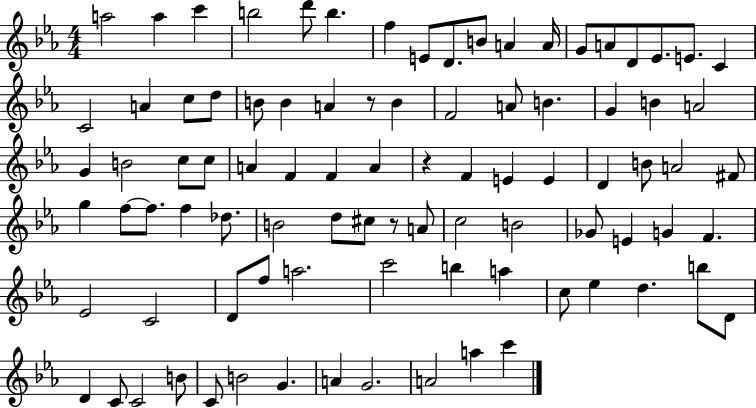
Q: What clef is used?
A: treble